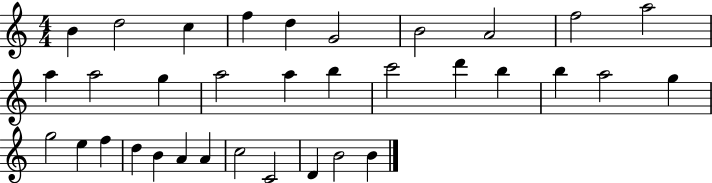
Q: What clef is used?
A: treble